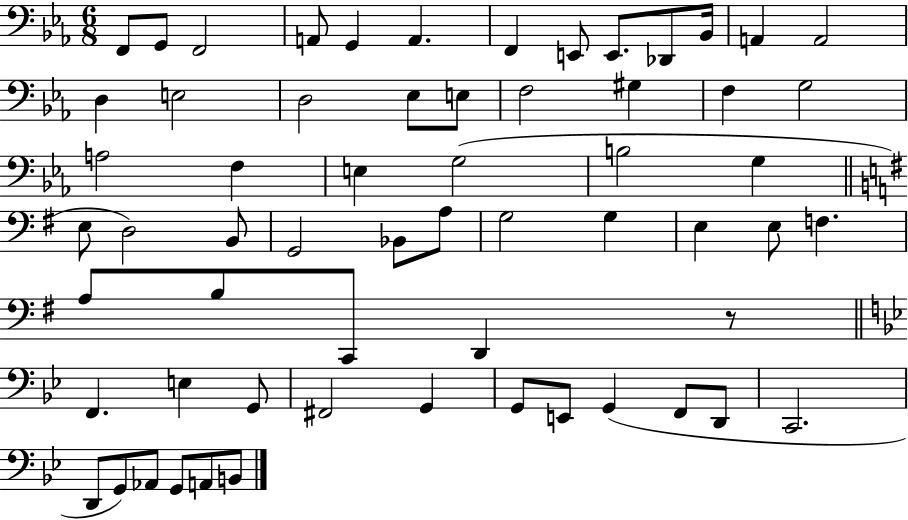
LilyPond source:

{
  \clef bass
  \numericTimeSignature
  \time 6/8
  \key ees \major
  f,8 g,8 f,2 | a,8 g,4 a,4. | f,4 e,8 e,8. des,8 bes,16 | a,4 a,2 | \break d4 e2 | d2 ees8 e8 | f2 gis4 | f4 g2 | \break a2 f4 | e4 g2( | b2 g4 | \bar "||" \break \key e \minor e8 d2) b,8 | g,2 bes,8 a8 | g2 g4 | e4 e8 f4. | \break a8 b8 c,8 d,4 r8 | \bar "||" \break \key bes \major f,4. e4 g,8 | fis,2 g,4 | g,8 e,8 g,4( f,8 d,8 | c,2. | \break d,8 g,8) aes,8 g,8 a,8 b,8 | \bar "|."
}